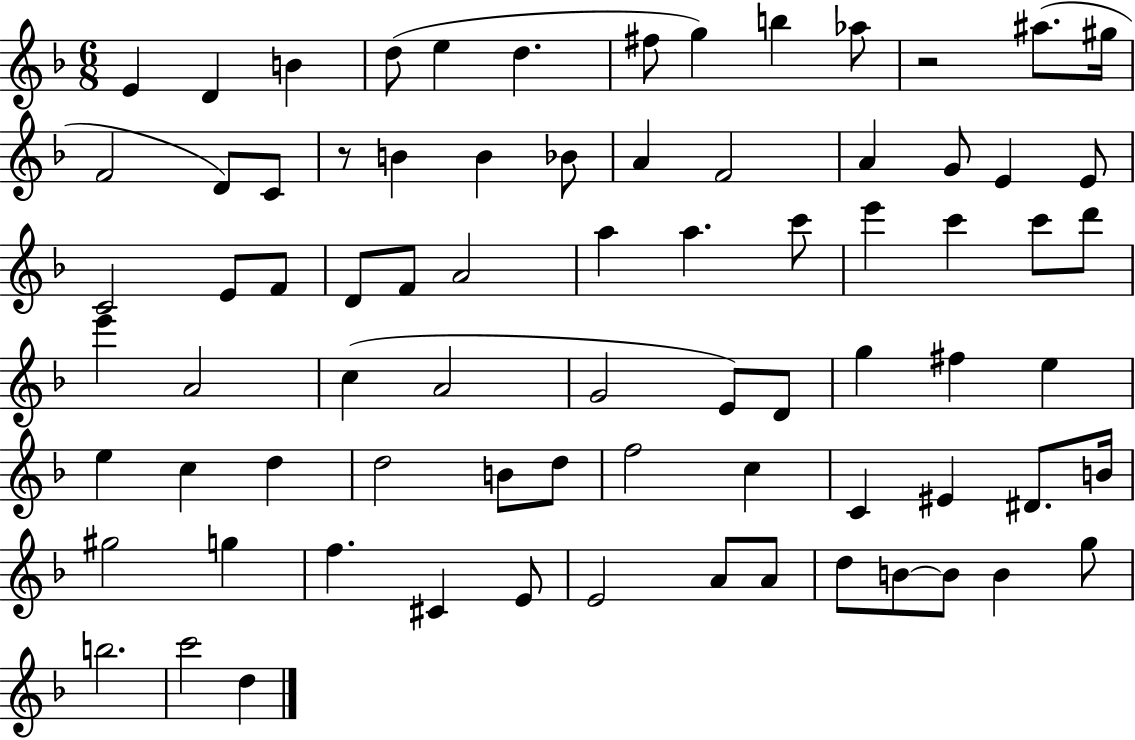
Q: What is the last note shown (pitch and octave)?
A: D5